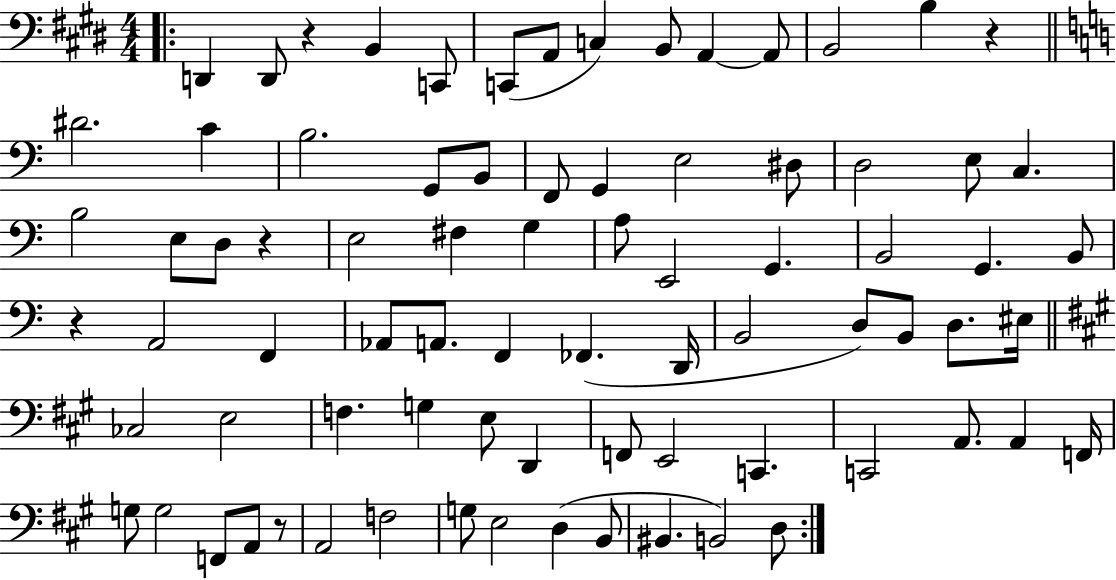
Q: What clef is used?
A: bass